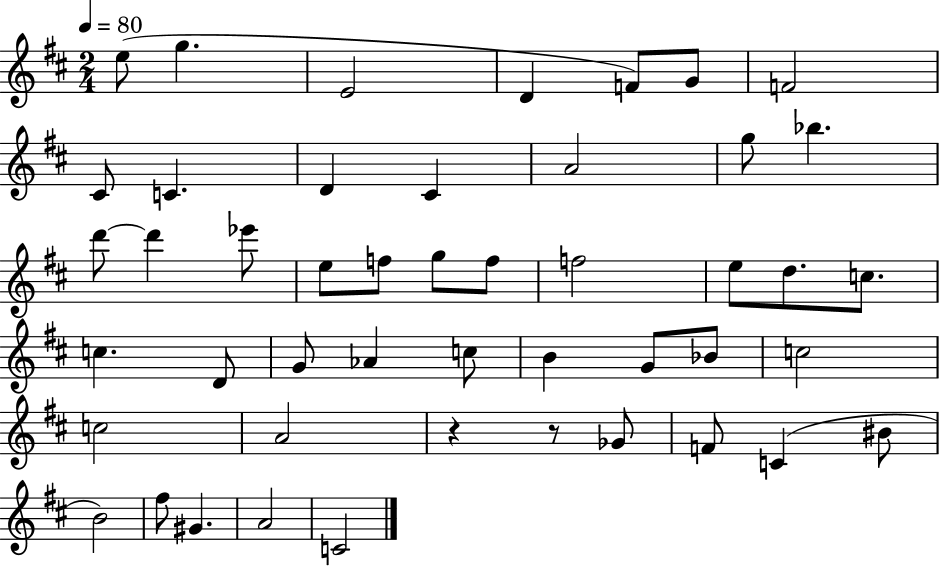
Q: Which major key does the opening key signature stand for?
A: D major